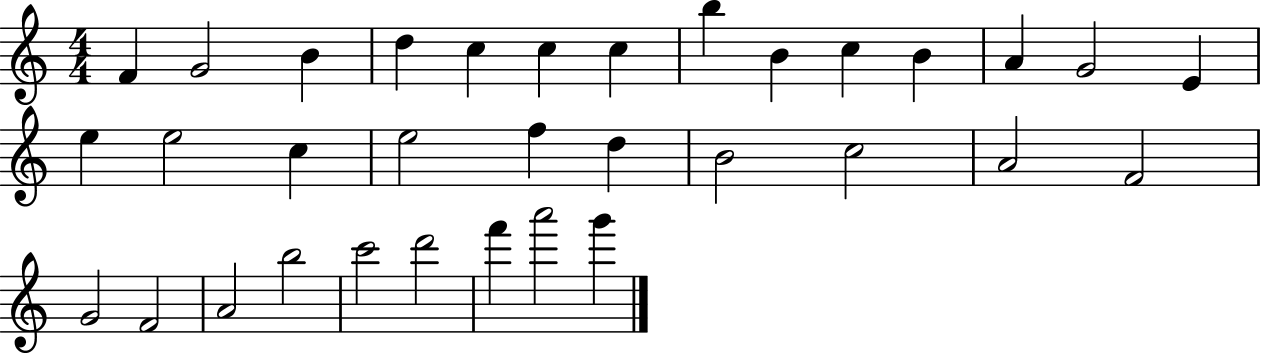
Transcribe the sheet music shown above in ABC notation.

X:1
T:
M:4/4
L:1/8
K:C
F2 G4 B2 | d2 c2 c2 c2 | b2 B2 c2 B2 | A2 G4 E2 |
e2 e4 c2 | e4 f2 d2 | B4 c4 | A4 F4 |
G4 F4 | A4 b4 | c'4 d'4 | f'2 a'4 g'2 |]